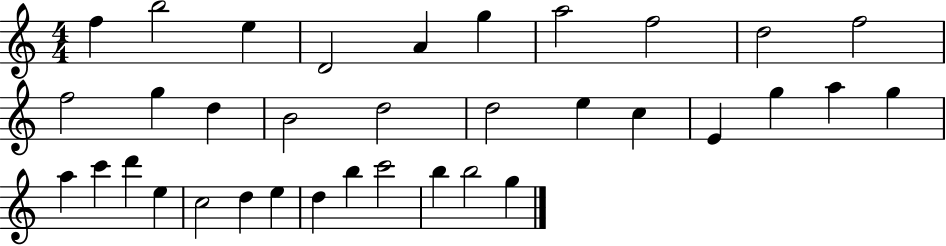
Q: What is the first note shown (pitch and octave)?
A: F5